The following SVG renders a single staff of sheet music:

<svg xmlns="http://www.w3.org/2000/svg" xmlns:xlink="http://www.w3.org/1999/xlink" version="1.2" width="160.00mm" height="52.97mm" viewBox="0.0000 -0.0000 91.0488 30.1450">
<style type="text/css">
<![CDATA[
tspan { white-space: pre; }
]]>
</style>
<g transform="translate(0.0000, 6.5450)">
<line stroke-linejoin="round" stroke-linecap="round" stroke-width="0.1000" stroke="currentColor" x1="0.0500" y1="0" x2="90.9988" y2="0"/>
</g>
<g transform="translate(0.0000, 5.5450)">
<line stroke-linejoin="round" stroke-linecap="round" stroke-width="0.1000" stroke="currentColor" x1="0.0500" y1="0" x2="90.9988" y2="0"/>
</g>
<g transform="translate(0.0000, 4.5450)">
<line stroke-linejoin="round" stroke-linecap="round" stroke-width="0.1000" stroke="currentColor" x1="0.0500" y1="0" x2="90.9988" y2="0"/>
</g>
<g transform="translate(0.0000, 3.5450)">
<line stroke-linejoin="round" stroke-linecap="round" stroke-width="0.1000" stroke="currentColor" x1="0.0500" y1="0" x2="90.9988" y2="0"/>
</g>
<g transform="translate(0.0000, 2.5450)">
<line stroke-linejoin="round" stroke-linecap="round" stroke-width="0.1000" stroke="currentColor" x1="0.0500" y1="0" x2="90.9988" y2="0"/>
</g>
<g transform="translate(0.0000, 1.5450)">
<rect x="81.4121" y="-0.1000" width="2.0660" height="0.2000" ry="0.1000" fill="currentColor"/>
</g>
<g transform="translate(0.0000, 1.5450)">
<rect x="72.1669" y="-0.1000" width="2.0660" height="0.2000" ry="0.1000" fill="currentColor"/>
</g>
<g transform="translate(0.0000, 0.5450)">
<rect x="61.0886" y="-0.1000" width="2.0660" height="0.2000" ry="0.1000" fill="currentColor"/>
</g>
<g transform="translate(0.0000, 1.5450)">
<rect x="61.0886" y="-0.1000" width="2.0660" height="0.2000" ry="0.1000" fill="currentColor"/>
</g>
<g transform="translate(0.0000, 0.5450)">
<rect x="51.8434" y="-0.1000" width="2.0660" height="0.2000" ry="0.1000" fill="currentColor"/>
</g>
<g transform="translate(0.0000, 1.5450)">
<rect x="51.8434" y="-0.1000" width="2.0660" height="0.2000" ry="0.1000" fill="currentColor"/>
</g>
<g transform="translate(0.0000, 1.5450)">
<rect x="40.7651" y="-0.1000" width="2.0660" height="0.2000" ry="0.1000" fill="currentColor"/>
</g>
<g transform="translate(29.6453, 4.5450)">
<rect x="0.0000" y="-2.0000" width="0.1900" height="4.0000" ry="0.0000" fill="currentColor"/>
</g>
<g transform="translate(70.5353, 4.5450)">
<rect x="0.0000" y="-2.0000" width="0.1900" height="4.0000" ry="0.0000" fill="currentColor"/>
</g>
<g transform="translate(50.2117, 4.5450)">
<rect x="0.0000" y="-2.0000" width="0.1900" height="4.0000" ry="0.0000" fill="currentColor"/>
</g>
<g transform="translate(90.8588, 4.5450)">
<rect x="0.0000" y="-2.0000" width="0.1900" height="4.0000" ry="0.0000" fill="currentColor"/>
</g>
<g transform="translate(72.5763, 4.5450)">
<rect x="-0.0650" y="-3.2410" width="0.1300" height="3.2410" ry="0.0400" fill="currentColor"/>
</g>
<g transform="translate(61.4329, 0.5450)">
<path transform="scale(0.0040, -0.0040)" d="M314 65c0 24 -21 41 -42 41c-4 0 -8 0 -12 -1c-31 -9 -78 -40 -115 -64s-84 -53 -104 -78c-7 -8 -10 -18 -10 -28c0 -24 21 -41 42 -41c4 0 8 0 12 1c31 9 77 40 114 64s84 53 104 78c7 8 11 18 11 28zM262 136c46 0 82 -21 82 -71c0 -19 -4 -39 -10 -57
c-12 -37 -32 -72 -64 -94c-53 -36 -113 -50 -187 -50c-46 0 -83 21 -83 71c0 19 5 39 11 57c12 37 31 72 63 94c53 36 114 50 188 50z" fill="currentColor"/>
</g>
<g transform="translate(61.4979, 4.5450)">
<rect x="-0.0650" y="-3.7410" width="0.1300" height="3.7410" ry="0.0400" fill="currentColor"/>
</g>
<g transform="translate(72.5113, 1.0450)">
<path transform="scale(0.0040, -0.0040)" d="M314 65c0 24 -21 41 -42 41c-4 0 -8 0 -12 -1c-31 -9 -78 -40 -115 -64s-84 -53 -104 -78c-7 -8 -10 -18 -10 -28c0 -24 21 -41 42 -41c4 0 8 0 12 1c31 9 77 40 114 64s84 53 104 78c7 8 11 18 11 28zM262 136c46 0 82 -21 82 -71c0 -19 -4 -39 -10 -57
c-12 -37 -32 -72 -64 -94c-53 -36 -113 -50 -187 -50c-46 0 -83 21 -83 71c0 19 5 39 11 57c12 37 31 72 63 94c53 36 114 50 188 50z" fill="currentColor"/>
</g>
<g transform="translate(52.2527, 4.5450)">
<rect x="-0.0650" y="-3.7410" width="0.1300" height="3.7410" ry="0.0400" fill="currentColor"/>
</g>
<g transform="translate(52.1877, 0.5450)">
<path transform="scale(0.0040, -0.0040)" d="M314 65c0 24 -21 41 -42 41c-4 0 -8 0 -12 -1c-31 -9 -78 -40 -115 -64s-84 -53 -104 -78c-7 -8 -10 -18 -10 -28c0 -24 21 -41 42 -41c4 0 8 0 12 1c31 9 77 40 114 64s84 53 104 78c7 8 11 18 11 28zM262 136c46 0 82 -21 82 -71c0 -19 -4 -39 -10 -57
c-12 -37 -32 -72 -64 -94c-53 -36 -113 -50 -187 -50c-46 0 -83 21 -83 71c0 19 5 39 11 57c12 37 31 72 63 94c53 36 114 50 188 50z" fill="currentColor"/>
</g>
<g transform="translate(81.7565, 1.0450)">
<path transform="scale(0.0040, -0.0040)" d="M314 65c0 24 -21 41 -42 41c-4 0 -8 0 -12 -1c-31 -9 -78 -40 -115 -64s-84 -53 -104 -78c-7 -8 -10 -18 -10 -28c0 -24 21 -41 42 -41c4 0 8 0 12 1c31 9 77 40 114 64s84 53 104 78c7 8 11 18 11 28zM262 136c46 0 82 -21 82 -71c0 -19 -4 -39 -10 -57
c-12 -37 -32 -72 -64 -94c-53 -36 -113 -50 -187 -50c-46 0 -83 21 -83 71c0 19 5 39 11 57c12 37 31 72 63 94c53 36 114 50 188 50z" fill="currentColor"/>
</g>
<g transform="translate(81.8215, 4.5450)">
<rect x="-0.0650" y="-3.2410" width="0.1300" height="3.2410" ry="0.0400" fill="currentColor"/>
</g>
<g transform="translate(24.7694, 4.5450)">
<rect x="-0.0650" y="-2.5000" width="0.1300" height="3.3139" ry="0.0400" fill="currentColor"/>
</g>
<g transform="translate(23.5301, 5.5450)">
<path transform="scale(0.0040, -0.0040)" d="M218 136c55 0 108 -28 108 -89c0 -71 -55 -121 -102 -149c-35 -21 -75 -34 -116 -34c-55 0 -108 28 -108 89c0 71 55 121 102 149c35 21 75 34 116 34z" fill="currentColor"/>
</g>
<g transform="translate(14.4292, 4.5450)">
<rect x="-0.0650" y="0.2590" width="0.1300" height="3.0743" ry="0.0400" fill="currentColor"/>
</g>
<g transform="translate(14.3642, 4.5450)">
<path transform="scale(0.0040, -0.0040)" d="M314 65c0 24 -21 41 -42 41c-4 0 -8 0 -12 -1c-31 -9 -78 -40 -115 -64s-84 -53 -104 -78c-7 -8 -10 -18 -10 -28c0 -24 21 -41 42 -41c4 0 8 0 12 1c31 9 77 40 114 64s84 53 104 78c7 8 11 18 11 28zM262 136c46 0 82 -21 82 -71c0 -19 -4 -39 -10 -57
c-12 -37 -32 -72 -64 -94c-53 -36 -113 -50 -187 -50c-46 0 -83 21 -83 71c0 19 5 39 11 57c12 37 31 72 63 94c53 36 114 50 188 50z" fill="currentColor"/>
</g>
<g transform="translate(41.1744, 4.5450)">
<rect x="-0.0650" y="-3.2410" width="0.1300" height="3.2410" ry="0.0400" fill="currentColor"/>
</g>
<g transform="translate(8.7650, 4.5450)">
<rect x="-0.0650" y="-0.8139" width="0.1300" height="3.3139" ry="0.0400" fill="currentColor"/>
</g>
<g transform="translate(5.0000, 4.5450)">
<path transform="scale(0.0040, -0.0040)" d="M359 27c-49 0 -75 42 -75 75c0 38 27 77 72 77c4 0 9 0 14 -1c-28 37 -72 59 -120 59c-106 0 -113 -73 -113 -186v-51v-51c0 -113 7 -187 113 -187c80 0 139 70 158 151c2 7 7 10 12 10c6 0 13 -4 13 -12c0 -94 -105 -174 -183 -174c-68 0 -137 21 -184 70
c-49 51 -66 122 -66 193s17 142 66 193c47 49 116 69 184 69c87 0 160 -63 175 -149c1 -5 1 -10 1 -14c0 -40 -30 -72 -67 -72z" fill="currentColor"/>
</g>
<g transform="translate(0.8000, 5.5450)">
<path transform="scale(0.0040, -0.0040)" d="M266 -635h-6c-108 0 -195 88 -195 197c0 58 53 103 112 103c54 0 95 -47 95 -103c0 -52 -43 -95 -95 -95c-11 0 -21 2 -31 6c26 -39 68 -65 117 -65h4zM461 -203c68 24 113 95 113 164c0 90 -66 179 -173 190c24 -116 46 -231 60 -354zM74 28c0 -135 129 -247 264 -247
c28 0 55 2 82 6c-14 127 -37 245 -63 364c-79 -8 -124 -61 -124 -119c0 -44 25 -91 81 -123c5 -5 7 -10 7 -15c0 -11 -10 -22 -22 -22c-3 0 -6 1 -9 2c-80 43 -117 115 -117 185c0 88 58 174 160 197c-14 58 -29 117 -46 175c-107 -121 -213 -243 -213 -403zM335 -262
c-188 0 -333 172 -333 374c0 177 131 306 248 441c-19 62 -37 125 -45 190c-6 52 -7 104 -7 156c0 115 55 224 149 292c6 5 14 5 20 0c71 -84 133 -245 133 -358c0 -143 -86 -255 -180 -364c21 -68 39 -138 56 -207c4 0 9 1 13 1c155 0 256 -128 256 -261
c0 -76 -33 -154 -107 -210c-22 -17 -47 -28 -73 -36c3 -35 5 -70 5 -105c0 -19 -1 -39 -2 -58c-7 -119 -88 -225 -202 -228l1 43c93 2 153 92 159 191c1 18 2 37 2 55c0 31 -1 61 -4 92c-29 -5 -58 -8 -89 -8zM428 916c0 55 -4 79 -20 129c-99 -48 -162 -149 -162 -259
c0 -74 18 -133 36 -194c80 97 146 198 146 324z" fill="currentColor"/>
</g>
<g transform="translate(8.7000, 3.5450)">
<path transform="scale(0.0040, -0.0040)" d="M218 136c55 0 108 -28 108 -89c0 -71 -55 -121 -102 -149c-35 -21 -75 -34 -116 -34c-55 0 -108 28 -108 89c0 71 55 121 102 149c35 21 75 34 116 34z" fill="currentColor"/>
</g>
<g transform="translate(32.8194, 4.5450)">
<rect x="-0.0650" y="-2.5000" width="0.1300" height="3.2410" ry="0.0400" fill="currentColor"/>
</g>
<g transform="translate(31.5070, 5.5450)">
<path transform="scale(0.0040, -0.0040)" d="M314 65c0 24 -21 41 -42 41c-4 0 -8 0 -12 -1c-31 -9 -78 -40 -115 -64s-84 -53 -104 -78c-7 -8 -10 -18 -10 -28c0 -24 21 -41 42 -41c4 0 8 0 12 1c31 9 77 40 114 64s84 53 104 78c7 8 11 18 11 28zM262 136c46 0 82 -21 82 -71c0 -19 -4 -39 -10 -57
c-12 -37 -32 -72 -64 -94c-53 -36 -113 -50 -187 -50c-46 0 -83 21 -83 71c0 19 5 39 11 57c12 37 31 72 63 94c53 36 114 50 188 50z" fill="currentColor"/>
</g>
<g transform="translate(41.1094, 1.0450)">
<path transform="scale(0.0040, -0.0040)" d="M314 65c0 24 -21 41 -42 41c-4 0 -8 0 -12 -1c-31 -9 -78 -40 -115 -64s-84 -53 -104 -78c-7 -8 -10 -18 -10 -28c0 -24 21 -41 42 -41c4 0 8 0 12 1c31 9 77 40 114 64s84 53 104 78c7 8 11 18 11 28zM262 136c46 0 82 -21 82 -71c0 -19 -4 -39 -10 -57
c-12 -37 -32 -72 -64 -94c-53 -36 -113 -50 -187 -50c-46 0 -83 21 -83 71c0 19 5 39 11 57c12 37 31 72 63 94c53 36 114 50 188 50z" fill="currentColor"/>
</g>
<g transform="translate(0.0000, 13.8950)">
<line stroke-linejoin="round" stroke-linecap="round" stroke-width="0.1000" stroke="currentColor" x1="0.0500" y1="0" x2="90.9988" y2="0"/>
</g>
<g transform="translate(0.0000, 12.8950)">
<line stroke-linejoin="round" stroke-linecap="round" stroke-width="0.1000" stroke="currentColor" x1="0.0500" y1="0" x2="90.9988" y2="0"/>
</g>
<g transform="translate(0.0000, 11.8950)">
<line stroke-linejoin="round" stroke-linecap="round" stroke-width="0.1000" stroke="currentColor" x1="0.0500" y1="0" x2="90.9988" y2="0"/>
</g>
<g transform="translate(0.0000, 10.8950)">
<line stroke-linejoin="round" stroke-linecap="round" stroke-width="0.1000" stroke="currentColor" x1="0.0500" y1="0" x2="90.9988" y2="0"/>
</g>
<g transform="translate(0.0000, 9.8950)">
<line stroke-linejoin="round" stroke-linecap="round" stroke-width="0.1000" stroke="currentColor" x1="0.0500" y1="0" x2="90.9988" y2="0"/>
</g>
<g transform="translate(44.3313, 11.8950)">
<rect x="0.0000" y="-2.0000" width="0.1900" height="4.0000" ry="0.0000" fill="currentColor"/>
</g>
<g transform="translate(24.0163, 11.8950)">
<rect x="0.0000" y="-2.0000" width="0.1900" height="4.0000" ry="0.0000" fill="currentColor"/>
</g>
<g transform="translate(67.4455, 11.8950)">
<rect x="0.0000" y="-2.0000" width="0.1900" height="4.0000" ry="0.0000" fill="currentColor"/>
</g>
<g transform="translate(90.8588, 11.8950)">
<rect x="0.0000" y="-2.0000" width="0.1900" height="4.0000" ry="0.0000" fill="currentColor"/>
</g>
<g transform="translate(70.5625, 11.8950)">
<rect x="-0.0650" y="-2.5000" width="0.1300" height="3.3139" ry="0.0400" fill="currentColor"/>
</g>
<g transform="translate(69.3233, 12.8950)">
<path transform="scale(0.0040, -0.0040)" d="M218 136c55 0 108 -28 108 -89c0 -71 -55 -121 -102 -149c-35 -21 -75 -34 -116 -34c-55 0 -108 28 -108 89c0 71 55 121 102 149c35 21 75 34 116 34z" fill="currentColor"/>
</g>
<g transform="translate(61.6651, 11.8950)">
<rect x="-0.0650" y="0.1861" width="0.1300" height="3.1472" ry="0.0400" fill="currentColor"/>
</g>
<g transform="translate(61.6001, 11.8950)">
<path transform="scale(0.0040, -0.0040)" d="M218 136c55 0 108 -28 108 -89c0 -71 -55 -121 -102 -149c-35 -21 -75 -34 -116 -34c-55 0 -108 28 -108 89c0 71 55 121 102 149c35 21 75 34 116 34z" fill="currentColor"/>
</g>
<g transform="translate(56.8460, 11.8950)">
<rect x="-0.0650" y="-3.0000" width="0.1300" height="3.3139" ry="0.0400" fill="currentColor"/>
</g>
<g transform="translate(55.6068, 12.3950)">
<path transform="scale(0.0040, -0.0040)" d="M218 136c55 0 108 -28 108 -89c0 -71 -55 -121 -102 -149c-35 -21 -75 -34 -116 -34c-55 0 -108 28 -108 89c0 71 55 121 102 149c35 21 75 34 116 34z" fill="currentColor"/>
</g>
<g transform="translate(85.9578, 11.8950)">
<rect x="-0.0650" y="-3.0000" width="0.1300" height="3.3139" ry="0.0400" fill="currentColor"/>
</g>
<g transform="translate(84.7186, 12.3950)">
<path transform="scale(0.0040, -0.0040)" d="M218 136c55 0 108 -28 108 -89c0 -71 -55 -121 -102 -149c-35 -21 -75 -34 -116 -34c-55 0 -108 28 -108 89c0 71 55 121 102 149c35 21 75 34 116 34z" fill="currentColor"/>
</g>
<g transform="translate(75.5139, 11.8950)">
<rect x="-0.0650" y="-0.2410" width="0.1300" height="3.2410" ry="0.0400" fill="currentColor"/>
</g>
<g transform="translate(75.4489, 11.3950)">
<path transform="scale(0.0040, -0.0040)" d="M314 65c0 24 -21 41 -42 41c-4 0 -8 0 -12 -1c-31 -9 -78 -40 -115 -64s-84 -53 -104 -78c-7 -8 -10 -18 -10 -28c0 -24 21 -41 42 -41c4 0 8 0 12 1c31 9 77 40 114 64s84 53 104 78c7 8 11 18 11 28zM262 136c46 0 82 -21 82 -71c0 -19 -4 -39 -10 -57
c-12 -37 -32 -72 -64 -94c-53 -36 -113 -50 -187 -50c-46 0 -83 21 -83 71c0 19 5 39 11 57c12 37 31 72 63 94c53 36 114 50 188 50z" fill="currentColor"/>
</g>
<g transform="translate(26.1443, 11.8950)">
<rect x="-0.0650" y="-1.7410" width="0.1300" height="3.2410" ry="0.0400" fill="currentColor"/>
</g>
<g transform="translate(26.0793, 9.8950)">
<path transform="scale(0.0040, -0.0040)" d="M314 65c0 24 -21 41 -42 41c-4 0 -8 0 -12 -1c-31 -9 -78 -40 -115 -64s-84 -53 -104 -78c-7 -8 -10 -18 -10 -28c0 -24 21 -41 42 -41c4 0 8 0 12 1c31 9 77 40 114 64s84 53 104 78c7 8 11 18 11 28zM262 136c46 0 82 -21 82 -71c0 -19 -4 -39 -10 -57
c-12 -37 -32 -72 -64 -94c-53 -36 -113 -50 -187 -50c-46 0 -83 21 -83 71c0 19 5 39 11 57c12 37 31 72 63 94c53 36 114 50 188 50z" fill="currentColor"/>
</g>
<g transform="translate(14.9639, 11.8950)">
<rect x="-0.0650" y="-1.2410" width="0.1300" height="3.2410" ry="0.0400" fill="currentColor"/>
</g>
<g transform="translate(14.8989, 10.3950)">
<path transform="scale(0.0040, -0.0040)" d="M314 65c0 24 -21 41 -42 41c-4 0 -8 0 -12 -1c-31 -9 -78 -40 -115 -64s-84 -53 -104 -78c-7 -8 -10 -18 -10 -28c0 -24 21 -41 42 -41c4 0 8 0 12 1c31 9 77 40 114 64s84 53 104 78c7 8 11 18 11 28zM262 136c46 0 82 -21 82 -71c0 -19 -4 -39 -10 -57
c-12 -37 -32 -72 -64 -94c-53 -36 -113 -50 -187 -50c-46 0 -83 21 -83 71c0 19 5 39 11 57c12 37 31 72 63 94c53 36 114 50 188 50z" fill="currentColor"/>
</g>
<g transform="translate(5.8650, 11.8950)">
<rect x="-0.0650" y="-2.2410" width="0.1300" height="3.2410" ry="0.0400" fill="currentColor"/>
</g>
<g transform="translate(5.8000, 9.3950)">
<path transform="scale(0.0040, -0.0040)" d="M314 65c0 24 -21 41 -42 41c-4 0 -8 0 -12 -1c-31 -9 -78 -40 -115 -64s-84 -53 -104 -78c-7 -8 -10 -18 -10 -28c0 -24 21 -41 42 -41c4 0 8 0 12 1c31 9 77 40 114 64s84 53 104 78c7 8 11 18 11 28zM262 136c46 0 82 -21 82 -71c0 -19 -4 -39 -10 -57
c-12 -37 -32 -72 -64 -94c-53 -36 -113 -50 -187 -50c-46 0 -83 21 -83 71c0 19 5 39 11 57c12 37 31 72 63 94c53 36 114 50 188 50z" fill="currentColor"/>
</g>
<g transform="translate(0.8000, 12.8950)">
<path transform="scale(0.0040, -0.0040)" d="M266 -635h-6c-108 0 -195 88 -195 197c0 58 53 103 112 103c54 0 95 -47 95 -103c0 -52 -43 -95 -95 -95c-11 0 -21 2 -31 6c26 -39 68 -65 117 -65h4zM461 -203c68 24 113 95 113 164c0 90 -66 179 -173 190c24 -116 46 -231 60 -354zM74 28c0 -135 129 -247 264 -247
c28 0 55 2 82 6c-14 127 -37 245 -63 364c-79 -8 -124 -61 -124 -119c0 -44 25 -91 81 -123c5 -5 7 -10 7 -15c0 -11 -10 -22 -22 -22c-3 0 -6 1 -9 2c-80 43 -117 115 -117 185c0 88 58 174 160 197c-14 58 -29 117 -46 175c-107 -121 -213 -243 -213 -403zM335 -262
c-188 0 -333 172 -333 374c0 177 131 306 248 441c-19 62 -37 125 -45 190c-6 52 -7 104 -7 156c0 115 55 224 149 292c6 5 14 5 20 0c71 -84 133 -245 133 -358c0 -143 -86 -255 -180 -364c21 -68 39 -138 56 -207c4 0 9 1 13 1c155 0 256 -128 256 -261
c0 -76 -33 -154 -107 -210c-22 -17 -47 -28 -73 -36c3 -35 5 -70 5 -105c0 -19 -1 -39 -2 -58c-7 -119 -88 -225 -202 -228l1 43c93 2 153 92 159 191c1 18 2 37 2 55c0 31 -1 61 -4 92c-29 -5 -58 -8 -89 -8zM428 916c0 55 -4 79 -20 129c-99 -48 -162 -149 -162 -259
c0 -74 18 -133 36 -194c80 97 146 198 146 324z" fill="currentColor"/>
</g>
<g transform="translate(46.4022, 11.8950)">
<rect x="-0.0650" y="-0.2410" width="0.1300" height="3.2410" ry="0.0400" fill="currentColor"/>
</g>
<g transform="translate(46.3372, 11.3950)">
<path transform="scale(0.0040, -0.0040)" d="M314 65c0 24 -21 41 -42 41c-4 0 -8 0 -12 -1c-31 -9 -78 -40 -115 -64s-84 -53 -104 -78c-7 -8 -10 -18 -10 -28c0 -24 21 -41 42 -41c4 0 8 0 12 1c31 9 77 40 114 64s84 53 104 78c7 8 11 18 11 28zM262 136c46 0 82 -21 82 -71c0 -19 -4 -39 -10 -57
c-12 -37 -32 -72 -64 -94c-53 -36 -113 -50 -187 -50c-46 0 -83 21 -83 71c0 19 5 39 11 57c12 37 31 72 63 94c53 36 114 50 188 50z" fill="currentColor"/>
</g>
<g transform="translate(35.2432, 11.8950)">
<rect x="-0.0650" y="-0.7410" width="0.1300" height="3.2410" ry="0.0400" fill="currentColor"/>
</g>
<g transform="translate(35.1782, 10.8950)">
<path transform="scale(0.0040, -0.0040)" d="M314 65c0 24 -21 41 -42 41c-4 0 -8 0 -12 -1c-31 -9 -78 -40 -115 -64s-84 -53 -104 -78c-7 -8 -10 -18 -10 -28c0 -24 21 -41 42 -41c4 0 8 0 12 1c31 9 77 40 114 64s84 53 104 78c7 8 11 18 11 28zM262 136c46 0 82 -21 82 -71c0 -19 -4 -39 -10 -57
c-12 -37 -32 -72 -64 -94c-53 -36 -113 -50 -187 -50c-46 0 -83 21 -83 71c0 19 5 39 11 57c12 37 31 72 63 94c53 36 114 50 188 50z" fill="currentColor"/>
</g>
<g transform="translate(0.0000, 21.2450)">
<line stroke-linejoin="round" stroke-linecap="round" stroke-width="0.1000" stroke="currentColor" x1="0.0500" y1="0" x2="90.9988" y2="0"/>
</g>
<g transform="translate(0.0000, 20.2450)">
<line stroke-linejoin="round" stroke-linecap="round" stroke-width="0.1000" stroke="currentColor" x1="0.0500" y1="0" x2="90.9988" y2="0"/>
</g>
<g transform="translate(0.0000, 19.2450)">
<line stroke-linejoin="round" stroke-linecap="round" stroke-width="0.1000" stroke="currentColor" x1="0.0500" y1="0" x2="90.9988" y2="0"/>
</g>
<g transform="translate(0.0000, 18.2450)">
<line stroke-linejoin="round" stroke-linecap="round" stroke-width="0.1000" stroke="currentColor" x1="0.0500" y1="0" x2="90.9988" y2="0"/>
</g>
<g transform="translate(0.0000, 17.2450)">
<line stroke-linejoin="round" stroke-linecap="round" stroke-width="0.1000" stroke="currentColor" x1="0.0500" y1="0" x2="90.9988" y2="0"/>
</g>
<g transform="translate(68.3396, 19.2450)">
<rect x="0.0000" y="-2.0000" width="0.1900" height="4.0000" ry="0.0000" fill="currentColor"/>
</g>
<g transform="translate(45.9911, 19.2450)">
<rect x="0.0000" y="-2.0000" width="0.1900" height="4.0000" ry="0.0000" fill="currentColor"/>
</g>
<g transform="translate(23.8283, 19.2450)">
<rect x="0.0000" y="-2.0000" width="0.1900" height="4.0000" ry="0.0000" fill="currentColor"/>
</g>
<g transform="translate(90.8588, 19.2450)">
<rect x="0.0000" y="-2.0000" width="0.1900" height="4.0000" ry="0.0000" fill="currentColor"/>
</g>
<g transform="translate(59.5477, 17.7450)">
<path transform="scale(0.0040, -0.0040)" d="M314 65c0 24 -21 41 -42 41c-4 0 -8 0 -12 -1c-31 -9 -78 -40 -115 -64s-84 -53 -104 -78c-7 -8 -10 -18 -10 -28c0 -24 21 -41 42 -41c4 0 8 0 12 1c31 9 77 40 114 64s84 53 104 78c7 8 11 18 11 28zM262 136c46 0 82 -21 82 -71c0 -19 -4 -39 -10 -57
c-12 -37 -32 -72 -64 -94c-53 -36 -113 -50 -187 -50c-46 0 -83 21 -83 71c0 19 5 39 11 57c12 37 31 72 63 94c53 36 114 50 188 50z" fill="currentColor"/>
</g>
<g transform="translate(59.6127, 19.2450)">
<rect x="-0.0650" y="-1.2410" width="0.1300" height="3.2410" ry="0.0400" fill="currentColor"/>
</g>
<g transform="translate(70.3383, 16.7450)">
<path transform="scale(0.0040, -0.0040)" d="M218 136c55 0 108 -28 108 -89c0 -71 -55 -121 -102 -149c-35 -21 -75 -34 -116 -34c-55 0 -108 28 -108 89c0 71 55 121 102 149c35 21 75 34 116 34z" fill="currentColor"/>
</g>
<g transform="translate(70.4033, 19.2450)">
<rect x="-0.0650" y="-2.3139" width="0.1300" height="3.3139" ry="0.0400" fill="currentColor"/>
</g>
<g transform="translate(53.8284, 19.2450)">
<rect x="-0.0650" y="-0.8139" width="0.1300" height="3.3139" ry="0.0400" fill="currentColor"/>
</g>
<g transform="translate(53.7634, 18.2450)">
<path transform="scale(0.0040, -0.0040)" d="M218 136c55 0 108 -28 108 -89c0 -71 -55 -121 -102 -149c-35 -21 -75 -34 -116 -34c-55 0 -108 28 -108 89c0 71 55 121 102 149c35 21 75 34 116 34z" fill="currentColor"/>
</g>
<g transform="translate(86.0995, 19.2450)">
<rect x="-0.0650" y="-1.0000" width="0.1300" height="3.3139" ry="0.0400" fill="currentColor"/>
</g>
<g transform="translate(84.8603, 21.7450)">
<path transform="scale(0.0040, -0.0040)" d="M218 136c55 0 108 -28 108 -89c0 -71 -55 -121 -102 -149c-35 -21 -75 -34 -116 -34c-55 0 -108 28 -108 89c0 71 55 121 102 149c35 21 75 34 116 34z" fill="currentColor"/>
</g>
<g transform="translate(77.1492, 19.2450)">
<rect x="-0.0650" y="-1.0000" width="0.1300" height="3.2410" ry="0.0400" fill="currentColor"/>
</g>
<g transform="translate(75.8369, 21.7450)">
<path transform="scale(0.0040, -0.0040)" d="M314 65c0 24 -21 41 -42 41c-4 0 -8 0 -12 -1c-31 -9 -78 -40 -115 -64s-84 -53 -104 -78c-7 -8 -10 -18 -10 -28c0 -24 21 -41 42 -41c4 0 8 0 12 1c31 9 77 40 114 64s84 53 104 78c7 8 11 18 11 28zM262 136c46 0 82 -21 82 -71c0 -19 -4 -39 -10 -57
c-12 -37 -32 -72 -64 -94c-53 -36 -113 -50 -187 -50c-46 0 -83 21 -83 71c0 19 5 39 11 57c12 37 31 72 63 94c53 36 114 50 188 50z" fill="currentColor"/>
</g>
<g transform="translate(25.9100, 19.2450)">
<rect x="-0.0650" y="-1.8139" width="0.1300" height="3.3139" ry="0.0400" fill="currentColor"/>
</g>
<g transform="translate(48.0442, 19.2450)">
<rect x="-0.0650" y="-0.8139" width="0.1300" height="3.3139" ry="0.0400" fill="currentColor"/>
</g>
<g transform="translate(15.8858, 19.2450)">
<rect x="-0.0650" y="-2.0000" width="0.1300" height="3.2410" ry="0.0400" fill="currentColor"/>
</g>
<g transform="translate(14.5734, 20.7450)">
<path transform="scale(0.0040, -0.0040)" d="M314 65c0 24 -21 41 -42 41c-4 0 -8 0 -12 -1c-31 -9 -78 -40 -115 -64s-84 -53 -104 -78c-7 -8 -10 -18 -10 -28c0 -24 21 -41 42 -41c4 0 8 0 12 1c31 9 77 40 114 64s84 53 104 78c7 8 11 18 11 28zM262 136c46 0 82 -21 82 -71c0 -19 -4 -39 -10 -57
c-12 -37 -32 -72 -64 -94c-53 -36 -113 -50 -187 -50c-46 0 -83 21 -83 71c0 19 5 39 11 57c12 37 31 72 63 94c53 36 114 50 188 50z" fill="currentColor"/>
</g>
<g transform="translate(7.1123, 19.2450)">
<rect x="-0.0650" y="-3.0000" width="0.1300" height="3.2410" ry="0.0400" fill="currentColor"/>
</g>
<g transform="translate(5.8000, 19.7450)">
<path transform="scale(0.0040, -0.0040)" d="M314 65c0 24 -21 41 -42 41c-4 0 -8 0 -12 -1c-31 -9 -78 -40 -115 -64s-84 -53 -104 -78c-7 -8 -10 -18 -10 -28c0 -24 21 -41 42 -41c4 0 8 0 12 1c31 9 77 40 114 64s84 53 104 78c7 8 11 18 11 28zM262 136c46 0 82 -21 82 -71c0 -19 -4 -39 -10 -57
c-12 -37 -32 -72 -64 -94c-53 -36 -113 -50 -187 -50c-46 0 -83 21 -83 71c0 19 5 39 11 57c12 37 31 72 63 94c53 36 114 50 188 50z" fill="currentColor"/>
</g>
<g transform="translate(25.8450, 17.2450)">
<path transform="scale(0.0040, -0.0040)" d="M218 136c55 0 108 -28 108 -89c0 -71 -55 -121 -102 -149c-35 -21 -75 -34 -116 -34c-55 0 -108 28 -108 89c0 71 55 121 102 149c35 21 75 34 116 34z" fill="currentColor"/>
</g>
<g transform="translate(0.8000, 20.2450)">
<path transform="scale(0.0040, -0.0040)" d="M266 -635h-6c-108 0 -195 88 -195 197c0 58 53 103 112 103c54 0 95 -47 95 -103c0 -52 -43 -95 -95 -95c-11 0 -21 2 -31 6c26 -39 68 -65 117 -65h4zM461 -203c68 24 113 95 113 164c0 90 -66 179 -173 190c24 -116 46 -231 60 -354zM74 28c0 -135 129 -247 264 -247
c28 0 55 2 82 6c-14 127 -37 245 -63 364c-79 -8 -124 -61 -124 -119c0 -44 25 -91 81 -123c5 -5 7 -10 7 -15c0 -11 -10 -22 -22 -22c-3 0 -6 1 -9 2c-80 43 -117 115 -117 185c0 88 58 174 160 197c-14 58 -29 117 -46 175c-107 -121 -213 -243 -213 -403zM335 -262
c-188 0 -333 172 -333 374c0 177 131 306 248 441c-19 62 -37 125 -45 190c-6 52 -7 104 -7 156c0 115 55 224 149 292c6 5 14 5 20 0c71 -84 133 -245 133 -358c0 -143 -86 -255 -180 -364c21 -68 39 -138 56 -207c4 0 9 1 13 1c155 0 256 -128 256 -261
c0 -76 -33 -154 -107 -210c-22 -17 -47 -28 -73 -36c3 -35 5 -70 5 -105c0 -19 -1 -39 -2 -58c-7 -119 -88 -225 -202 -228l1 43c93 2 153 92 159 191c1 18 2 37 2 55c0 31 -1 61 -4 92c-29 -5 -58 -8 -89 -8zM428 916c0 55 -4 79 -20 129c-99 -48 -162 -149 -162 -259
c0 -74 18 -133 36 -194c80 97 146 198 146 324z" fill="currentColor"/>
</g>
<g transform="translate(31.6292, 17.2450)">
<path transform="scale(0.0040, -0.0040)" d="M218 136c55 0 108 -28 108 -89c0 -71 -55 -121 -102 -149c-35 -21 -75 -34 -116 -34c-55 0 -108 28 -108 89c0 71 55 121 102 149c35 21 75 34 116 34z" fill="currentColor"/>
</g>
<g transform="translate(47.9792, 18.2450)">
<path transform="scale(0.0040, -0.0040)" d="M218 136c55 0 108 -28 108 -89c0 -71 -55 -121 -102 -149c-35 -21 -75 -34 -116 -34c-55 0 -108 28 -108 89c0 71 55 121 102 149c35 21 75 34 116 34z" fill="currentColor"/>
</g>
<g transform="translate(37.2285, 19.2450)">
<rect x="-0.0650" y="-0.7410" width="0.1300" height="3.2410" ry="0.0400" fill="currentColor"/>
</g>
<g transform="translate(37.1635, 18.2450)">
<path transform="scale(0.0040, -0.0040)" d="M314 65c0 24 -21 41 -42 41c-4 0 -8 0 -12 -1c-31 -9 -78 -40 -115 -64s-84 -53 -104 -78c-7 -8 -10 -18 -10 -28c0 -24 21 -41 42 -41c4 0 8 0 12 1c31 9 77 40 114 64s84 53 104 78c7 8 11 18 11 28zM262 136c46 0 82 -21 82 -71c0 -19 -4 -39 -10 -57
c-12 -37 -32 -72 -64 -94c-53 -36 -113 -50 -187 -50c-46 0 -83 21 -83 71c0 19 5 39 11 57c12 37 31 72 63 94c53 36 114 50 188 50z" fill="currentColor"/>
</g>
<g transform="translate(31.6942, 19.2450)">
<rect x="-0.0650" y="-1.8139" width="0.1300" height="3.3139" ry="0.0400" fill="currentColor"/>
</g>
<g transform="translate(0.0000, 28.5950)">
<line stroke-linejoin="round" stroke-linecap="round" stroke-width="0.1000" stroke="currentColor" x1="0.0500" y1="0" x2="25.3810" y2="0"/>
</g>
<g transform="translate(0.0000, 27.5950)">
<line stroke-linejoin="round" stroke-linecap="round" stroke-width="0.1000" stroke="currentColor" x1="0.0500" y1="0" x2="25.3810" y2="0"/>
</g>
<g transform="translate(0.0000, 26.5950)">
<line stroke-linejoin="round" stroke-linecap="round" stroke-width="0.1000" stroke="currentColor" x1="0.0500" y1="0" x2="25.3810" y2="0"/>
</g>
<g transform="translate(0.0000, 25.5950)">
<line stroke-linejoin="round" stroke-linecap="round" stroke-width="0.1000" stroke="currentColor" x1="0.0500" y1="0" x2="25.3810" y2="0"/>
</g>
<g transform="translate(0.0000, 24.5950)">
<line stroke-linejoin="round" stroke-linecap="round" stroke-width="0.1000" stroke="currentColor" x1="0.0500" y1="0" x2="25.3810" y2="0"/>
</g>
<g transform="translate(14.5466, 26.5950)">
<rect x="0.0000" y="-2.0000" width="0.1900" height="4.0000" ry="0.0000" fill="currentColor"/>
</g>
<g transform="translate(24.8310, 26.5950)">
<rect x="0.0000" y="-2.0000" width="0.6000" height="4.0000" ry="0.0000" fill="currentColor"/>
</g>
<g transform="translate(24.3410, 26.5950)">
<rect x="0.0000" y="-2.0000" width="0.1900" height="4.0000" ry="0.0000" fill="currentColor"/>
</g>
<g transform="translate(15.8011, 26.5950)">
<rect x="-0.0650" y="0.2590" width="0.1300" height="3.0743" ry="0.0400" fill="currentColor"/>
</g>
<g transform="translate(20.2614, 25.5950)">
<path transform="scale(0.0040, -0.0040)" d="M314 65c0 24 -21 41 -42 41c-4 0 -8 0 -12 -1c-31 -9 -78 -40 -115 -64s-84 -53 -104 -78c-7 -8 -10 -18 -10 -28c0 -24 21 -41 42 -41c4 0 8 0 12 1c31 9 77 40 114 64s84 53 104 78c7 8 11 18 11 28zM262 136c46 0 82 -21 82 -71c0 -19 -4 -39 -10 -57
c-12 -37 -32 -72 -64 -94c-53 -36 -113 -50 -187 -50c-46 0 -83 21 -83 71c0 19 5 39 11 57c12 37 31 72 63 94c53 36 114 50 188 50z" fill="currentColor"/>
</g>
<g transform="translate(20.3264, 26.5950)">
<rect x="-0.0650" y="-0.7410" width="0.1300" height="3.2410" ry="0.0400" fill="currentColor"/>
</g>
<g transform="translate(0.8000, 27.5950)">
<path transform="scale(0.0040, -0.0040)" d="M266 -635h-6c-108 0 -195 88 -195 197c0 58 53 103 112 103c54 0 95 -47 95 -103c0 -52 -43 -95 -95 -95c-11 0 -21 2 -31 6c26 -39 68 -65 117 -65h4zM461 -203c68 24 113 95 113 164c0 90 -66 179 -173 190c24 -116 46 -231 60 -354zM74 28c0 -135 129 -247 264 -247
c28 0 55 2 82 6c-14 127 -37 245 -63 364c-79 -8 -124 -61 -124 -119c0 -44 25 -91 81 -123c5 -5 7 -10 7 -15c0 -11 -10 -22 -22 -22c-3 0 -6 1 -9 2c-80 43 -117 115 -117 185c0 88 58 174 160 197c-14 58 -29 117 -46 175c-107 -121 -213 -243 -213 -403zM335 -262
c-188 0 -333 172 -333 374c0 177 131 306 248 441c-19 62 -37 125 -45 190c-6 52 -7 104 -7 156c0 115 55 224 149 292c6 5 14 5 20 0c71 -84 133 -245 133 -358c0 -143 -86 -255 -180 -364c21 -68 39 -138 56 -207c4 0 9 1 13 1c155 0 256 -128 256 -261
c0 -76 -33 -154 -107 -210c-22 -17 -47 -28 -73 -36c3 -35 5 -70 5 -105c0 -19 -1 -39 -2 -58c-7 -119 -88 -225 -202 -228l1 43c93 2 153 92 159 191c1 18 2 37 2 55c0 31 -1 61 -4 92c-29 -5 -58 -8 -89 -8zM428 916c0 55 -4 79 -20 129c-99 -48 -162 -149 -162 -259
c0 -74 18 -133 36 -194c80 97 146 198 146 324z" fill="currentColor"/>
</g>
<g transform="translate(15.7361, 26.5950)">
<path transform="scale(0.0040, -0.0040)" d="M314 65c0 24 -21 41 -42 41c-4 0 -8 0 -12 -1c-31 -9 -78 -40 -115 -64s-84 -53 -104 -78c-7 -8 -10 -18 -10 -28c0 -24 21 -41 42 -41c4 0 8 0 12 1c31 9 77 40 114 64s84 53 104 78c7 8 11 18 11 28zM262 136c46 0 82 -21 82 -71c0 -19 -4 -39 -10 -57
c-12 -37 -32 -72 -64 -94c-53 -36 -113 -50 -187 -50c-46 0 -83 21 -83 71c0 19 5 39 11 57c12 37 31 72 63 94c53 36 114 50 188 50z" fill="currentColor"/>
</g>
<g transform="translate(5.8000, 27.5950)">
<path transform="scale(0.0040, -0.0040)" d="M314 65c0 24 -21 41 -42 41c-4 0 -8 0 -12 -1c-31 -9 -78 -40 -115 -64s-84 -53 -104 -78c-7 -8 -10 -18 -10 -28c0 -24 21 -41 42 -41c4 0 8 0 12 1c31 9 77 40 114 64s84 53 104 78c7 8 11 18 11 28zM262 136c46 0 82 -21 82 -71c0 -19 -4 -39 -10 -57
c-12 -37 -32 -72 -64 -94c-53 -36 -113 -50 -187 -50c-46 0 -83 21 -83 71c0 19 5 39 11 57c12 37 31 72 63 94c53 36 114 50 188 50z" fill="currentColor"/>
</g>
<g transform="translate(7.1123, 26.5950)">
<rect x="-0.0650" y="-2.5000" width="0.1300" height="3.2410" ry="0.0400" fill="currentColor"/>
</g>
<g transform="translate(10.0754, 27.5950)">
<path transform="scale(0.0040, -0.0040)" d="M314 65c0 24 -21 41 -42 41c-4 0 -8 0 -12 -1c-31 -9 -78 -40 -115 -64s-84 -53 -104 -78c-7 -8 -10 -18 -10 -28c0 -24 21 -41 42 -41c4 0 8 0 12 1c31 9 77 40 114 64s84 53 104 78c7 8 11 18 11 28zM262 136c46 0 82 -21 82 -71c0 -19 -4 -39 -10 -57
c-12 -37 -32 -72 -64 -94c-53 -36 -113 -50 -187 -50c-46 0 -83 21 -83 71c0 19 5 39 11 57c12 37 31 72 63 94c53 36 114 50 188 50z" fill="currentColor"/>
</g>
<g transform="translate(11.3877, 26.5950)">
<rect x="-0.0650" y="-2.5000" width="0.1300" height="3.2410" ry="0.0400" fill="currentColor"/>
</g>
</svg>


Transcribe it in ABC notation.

X:1
T:
M:C
L:1/8
K:C
d2 B4 G2 | G4 b4 | c'4 c'4 | b4 b4 |
g4 e4 | f4 d4 | c4 A2 B2 | G2 c4 A2 |
A4 F4 | f2 f2 d4 | d2 d2 e4 | g2 D4 D2 |
G4 G4 | B4 d4 |]